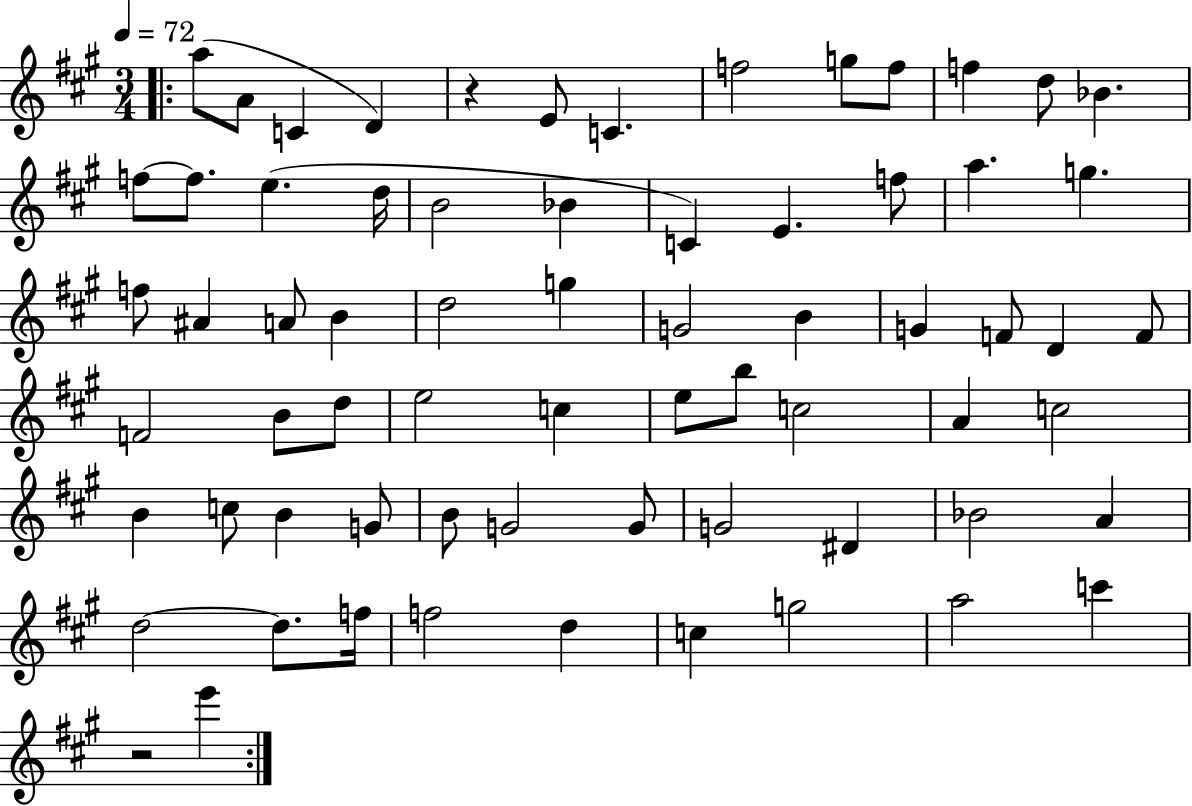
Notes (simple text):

A5/e A4/e C4/q D4/q R/q E4/e C4/q. F5/h G5/e F5/e F5/q D5/e Bb4/q. F5/e F5/e. E5/q. D5/s B4/h Bb4/q C4/q E4/q. F5/e A5/q. G5/q. F5/e A#4/q A4/e B4/q D5/h G5/q G4/h B4/q G4/q F4/e D4/q F4/e F4/h B4/e D5/e E5/h C5/q E5/e B5/e C5/h A4/q C5/h B4/q C5/e B4/q G4/e B4/e G4/h G4/e G4/h D#4/q Bb4/h A4/q D5/h D5/e. F5/s F5/h D5/q C5/q G5/h A5/h C6/q R/h E6/q